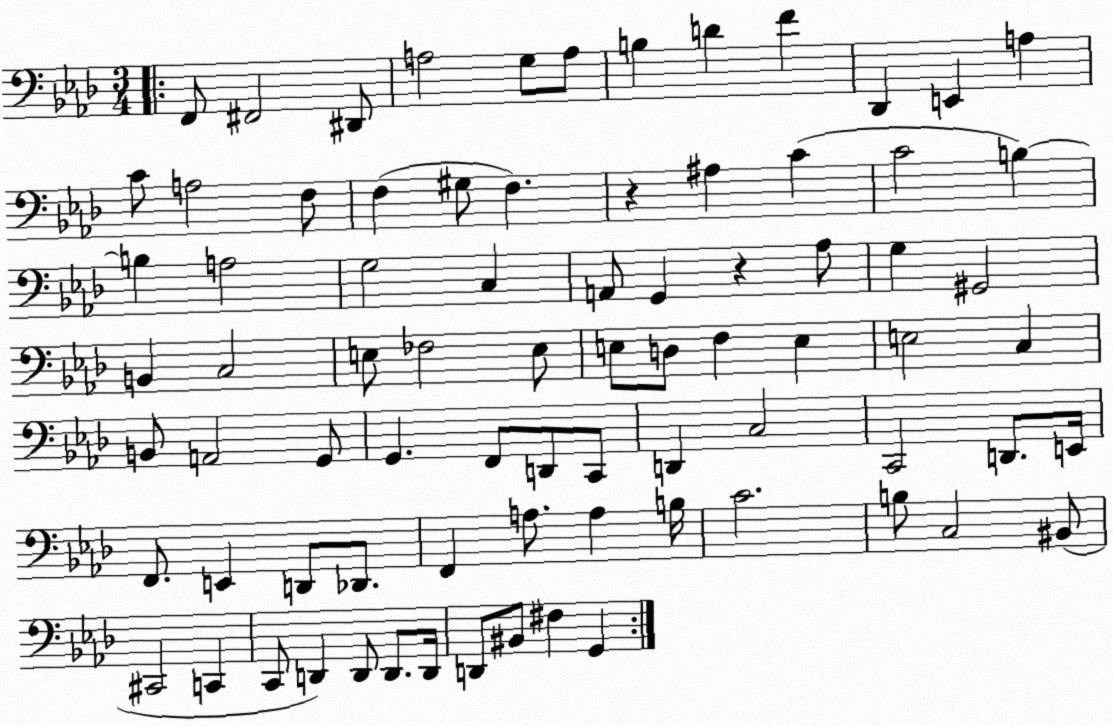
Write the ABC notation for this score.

X:1
T:
M:3/4
L:1/8
K:Ab clef=bass
|: F,, ^F,,4 ^D,, | =A,4 G, =A, | =B,2 =D2 F2 | D,,2 =E,,2 =A,2 |
C =A,4 F, | (F,2 ^G, F,3) | z2 ^A,2 (C2 | C4 =B,2-) |
=B,2 =A,4 | G,4 C,2 | =A,, G,,2 z2 _A, | G,2 ^G,,4 |
=B,,2 C,4 | =E, _F,4 =E, | =E, =D, F,2 =E,2 | =E,4 C,2 |
=B,, =A,,4 G,, | G,,3 F,, =D,, C,, | =D,,2 C,4 | C,,4 =D,,3/2 =E,,/2 |
F,,3/2 =E,,2 =D,, _D,,3/2 | F,,2 =A,3/2 =A,2 =B,/2 | C6 | =B, C,4 (^B,, |
^C,,4 =C,,2 | C,, =D,,2) =D,, =D,,3/2 =D,,/2 | =D,, ^B,, ^F,2 G,,2 :|